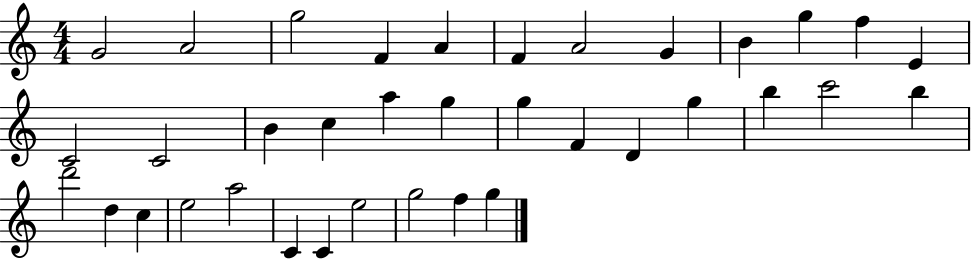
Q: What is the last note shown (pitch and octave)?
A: G5